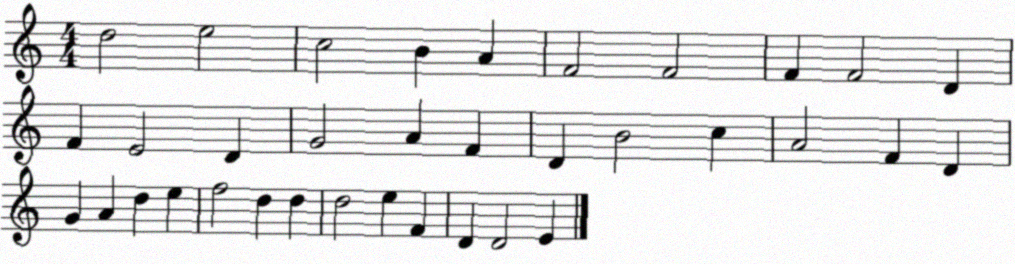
X:1
T:
M:4/4
L:1/8
K:C
d4 e4 | c4 B2 A2 | F4 F4 | F2 F4 D2 |
F2 E4 D2 | G4 A2 F2 | D2 B4 c2 | A4 F2 D2 |
G2 A2 d2 e2 | f4 d2 d2 | d4 e2 F2 | D2 D4 E2 |]